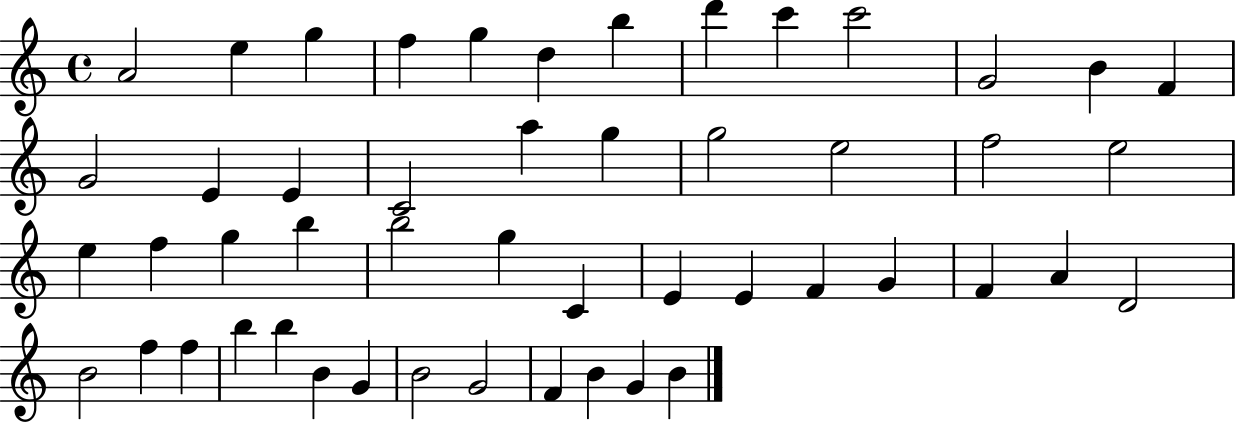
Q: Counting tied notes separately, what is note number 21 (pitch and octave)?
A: E5